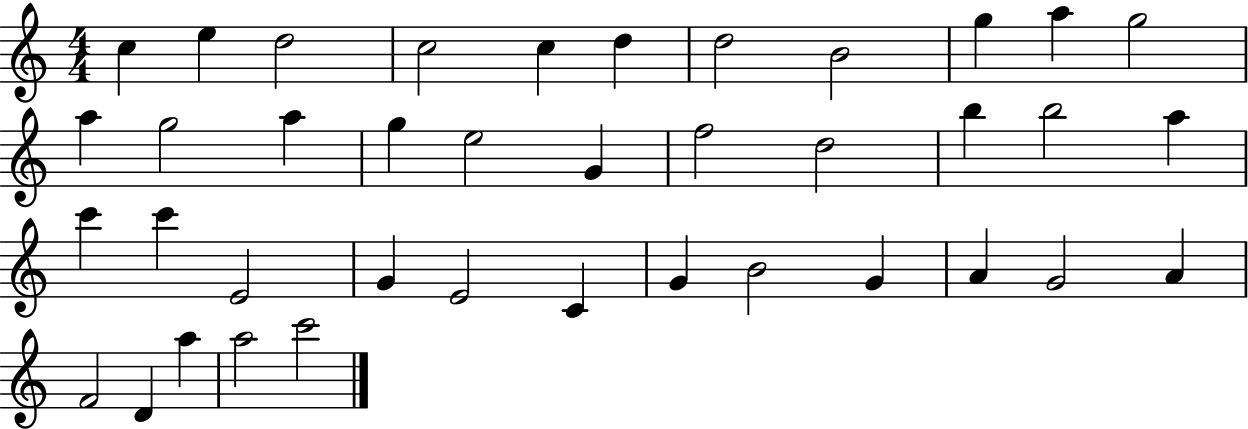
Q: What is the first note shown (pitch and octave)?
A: C5